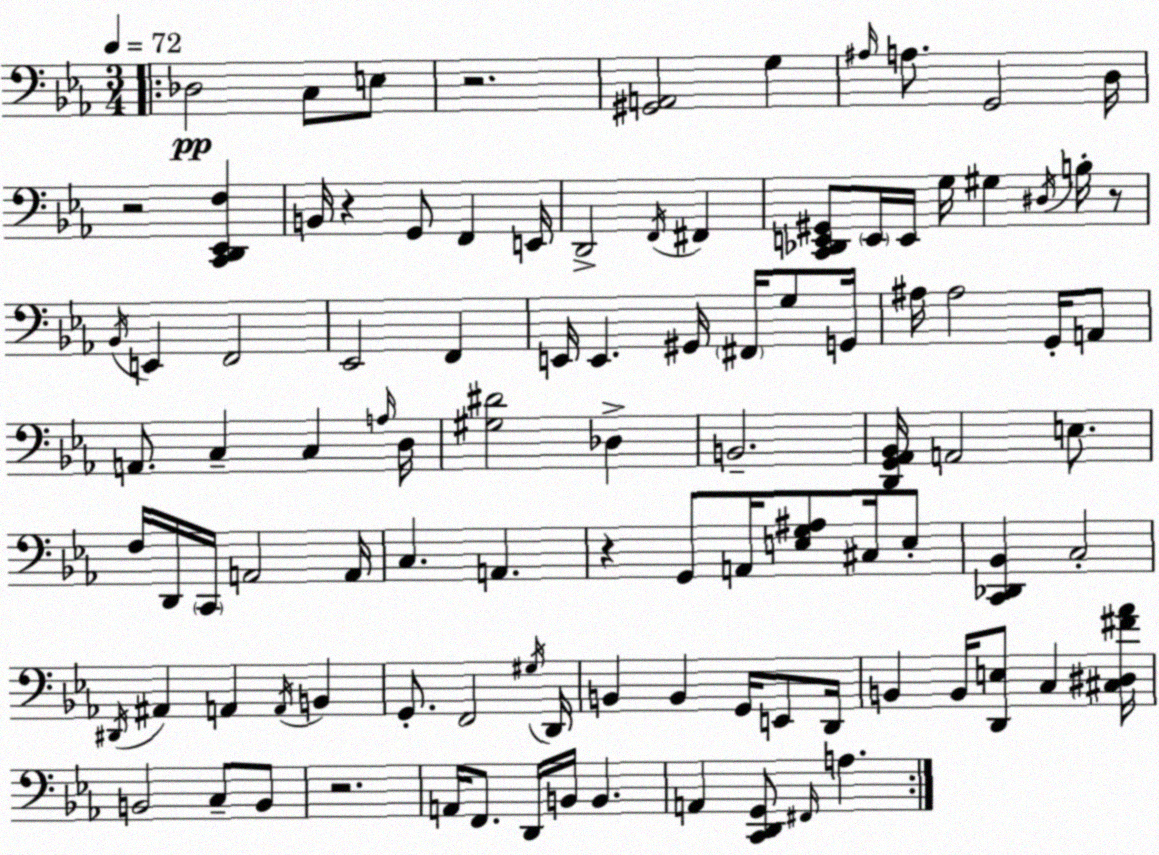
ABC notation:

X:1
T:
M:3/4
L:1/8
Q:1/4=72
K:Eb clef=bass
|: !pp!_D,4 C, =E, | z6 | [^G,,=A,,]4 =G,2 | {^A,/2} =A,3/2 G,,4 D,/2 |
z4 [C,,D,,E,,F,]2 | =B,,/2 z2 G,, F,,2 =E,,/2 | !accent!D,,4 {/F,,/2} ^F,,2 | [C,,_D,,=E,,^G,,] =E,,/2 =E,,/2 =G,/2 ^G,2 {/^D,/2} .=B,/2 z |
{/B,,/2} =E,,2 F,,4 | E,,4 F,,2 | =E,,/2 =E,,3 ^G,,/2 ^F,,/2 =G, =G,,/2 | ^A,/2 ^A,4 .G,,/2 =A,, |
=A,,3/2 !tenuto!C,2 C,2 {=A,/2} D,/2 | [^G,^D]4 !accent!_D,2 | !tenuto!=B,,6 | [D,,G,,A,,B,,]/2 =A,,4 =E,3/2 |
F,/2 D,,/2 C,,/2 =A,,4 =A,,/2 | C,3 =A,,3 | z2 G,, =A,,/2 [=E,G,^A,] ^C,/2 .=E, | [C,,_D,,B,,]2 .C,4 |
{/^D,,/2} ^A,,2 =A,,2 {/=A,,/2} =B,,2 | .G,,3/2 F,,4 {/^G,/2} D,,/2 | =B,,2 =B,,2 G,,/2 =E,, D,,/2 | =B,,2 =B,,/2 [D,,=E,] C,2 [^C,^D,^FA]/2 |
=B,,4 !tenuto!C, =B,, | z6 | =A,,/2 F,,3/2 D,,/2 =B,,/2 =B,,3 | =A,,2 [C,,D,,G,,] {^F,,/2} =A,3 :|